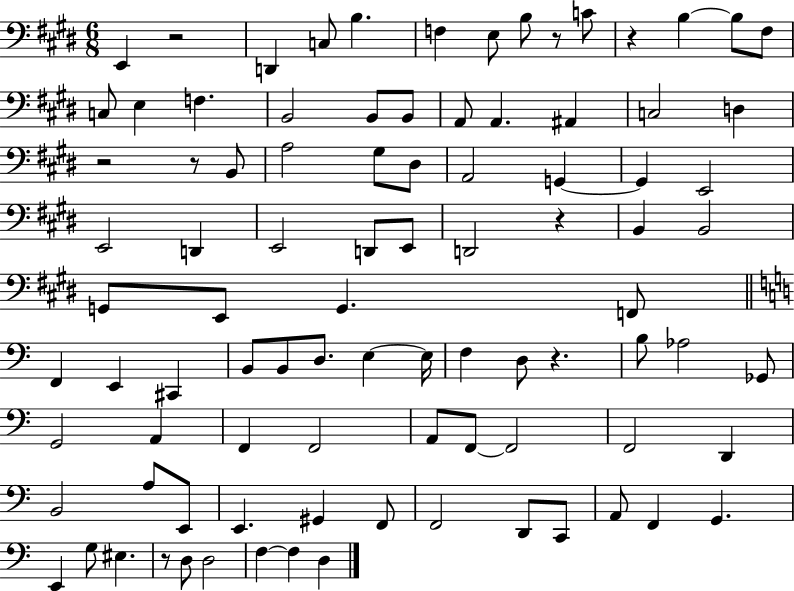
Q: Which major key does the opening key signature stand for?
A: E major